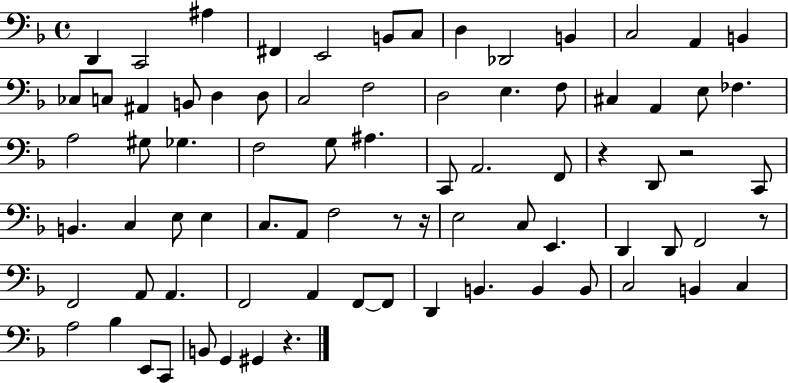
D2/q C2/h A#3/q F#2/q E2/h B2/e C3/e D3/q Db2/h B2/q C3/h A2/q B2/q Cb3/e C3/e A#2/q B2/e D3/q D3/e C3/h F3/h D3/h E3/q. F3/e C#3/q A2/q E3/e Fb3/q. A3/h G#3/e Gb3/q. F3/h G3/e A#3/q. C2/e A2/h. F2/e R/q D2/e R/h C2/e B2/q. C3/q E3/e E3/q C3/e. A2/e F3/h R/e R/s E3/h C3/e E2/q. D2/q D2/e F2/h R/e F2/h A2/e A2/q. F2/h A2/q F2/e F2/e D2/q B2/q. B2/q B2/e C3/h B2/q C3/q A3/h Bb3/q E2/e C2/e B2/e G2/q G#2/q R/q.